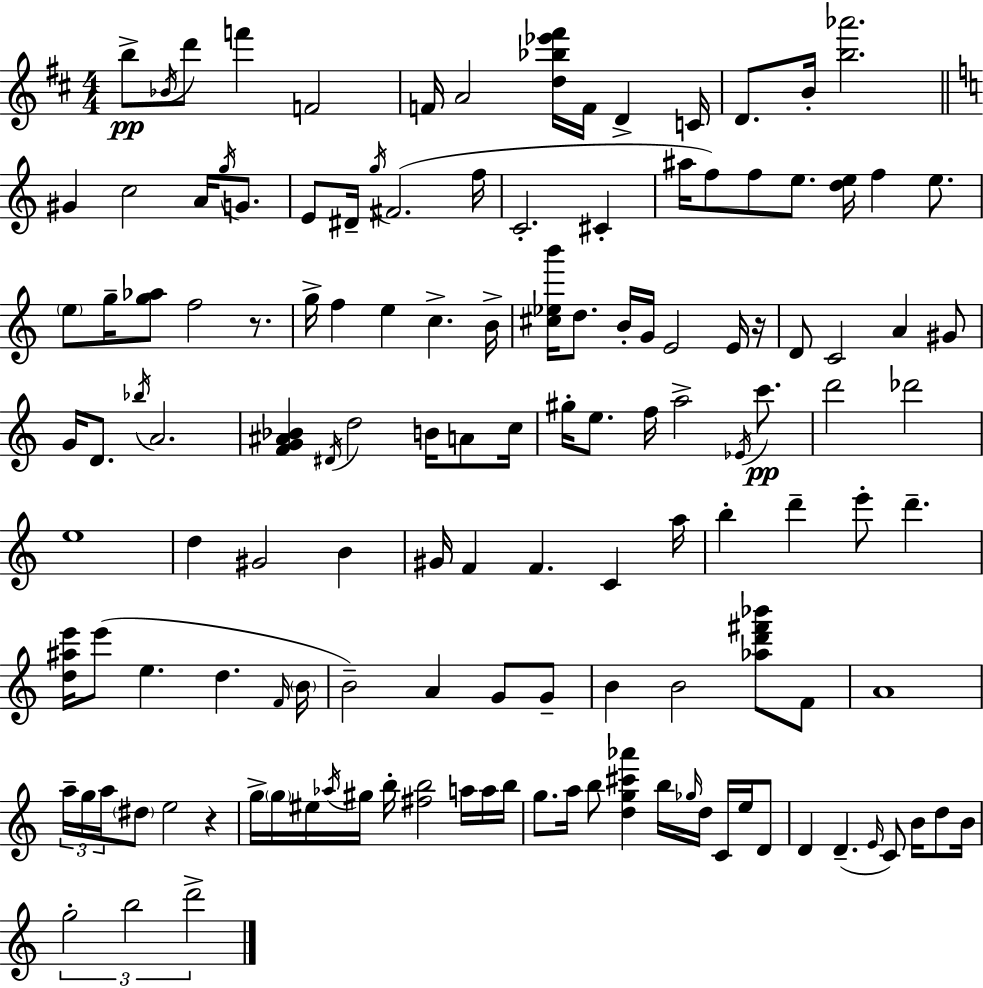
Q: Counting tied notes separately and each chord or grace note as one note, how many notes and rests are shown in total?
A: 136